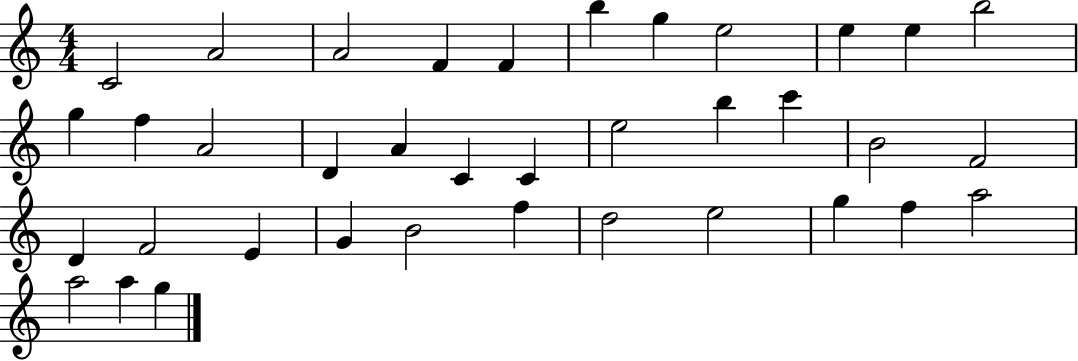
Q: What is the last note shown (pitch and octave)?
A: G5